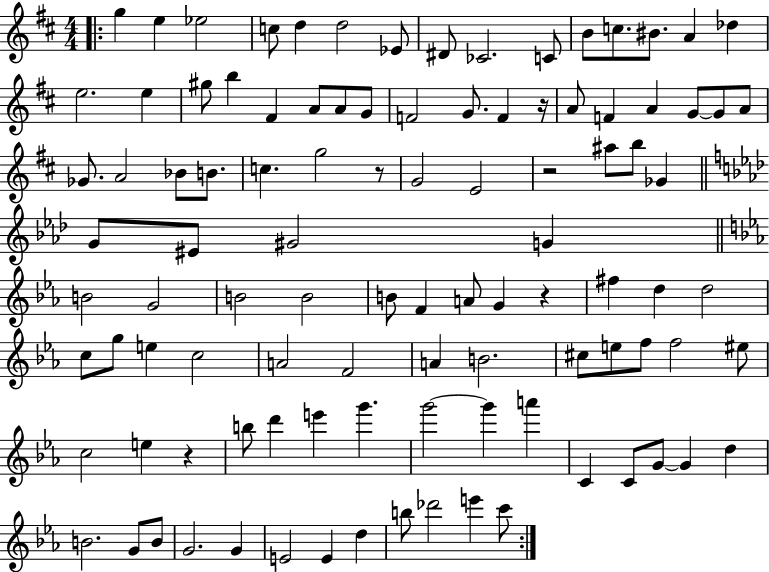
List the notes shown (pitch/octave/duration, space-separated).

G5/q E5/q Eb5/h C5/e D5/q D5/h Eb4/e D#4/e Cb4/h. C4/e B4/e C5/e. B#4/e. A4/q Db5/q E5/h. E5/q G#5/e B5/q F#4/q A4/e A4/e G4/e F4/h G4/e. F4/q R/s A4/e F4/q A4/q G4/e G4/e A4/e Gb4/e. A4/h Bb4/e B4/e. C5/q. G5/h R/e G4/h E4/h R/h A#5/e B5/e Gb4/q G4/e E#4/e G#4/h G4/q B4/h G4/h B4/h B4/h B4/e F4/q A4/e G4/q R/q F#5/q D5/q D5/h C5/e G5/e E5/q C5/h A4/h F4/h A4/q B4/h. C#5/e E5/e F5/e F5/h E#5/e C5/h E5/q R/q B5/e D6/q E6/q G6/q. G6/h G6/q A6/q C4/q C4/e G4/e G4/q D5/q B4/h. G4/e B4/e G4/h. G4/q E4/h E4/q D5/q B5/e Db6/h E6/q C6/e